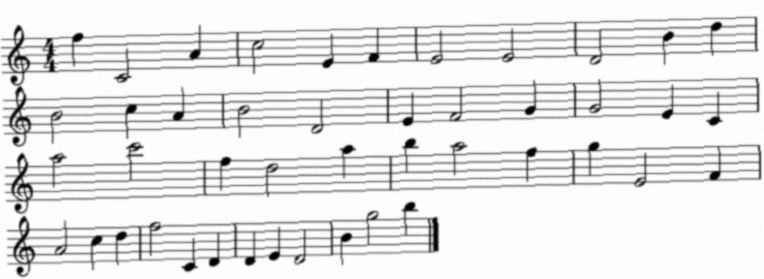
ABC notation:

X:1
T:
M:4/4
L:1/8
K:C
f2 C4 A2 | c4 E2 F2 | E4 E4 | D4 B2 d2 |
B4 c2 A2 | B4 D4 | E2 F4 G2 | G4 E2 C2 |
a4 c'4 | f2 d4 a2 | b2 a4 f2 | g2 E4 F2 |
A4 c2 d2 | f4 C2 D2 | D2 E2 D4 | B2 g4 b2 |]